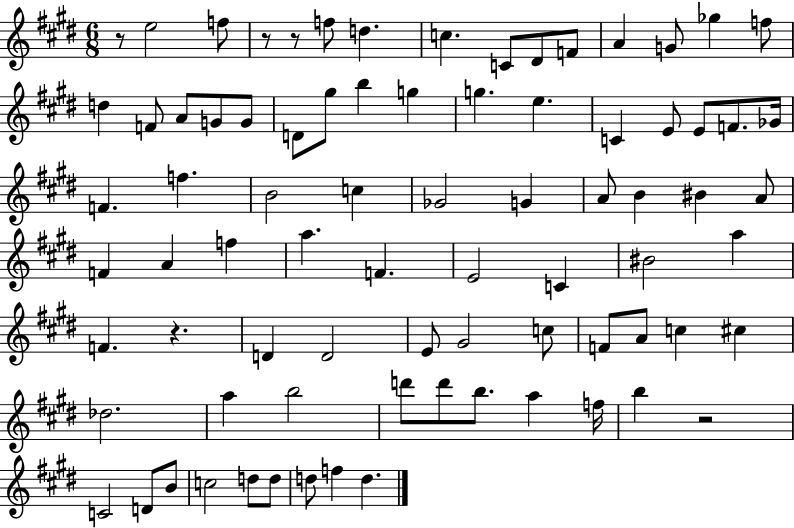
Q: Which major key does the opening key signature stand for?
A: E major